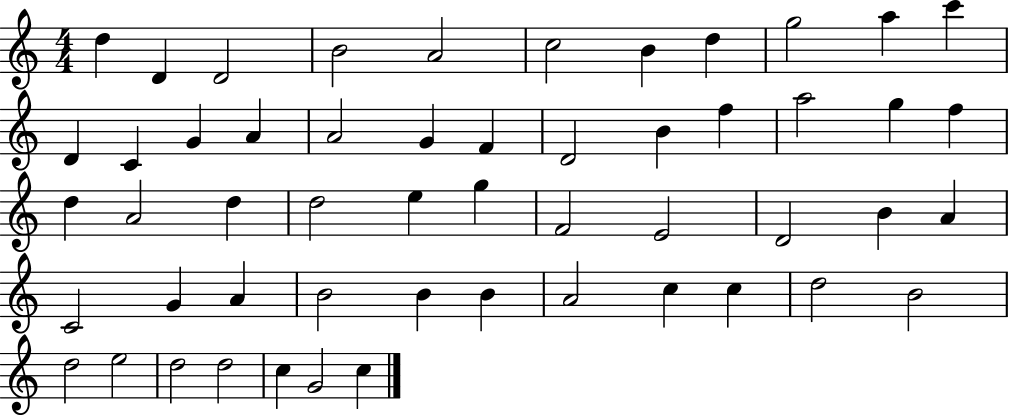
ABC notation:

X:1
T:
M:4/4
L:1/8
K:C
d2 D2 D4 | B4 A4 | c4 B2 d2 | g4 a2 c'2 |
D2 C2 G2 A2 | A4 G2 F2 | D4 B2 f2 | a4 g2 f2 |
d2 A4 d2 | d4 e2 g2 | F4 E4 | D4 B2 A2 |
C4 G2 A2 | B4 B2 B2 | A4 c2 c2 | d4 B4 |
d4 e4 | d4 d4 | c2 G4 c2 |]